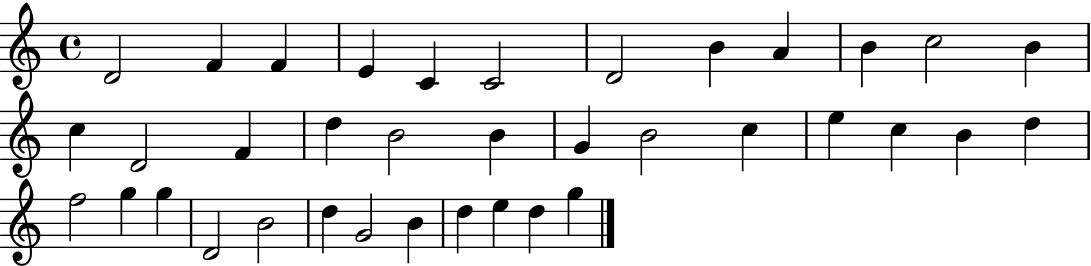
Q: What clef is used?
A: treble